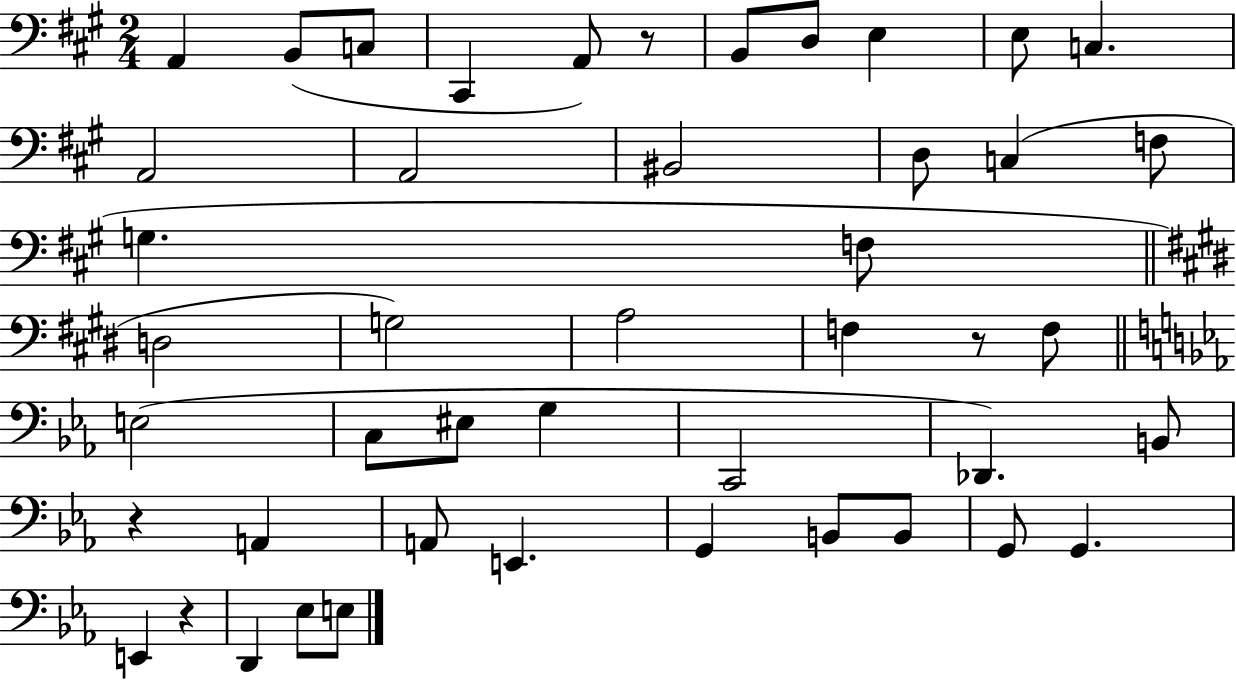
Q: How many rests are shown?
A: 4